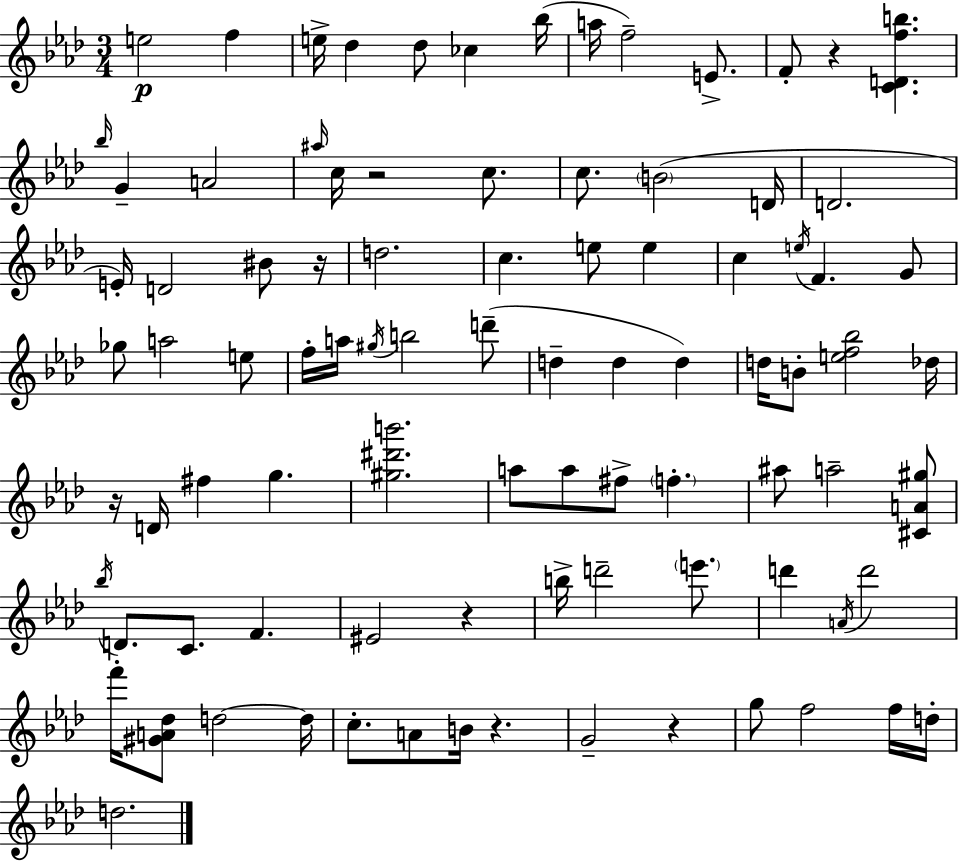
{
  \clef treble
  \numericTimeSignature
  \time 3/4
  \key aes \major
  e''2\p f''4 | e''16-> des''4 des''8 ces''4 bes''16( | a''16 f''2--) e'8.-> | f'8-. r4 <c' d' f'' b''>4. | \break \grace { bes''16 } g'4-- a'2 | \grace { ais''16 } c''16 r2 c''8. | c''8. \parenthesize b'2( d'16 | d'2. | \break e'16-.) d'2 bis'8 r16 | d''2. | c''4. e''8 e''4 | c''4 \acciaccatura { e''16 } f'4. g'8 | \break ges''8 a''2 e''8 | f''16-. a''16 \acciaccatura { gis''16 } b''2 d'''8--( | d''4-- d''4 d''4) | d''16 b'8-. <e'' f'' bes''>2 des''16 | \break r16 d'16 fis''4 g''4. | <gis'' dis''' b'''>2. | a''8 a''8 fis''8-> \parenthesize f''4.-. | ais''8 a''2-- <cis' a' gis''>8 | \break \acciaccatura { bes''16 } d'8. c'8. f'4. | eis'2 r4 | b''16-> d'''2-- \parenthesize e'''8. | d'''4 \acciaccatura { a'16 } d'''2 | \break f'''16-. <gis' a' des''>8 d''2~ d''16 | c''8.-. a'8 b'16 r4. | g'2-- r4 | g''8 f''2 f''16 d''16-. | \break d''2. | \bar "|."
}